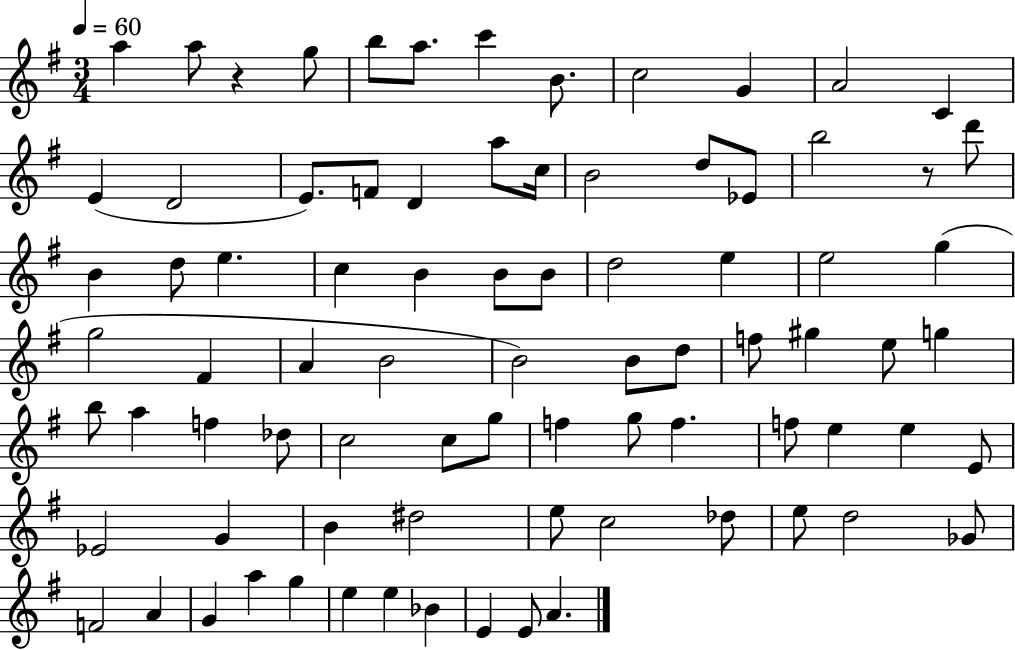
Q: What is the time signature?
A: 3/4